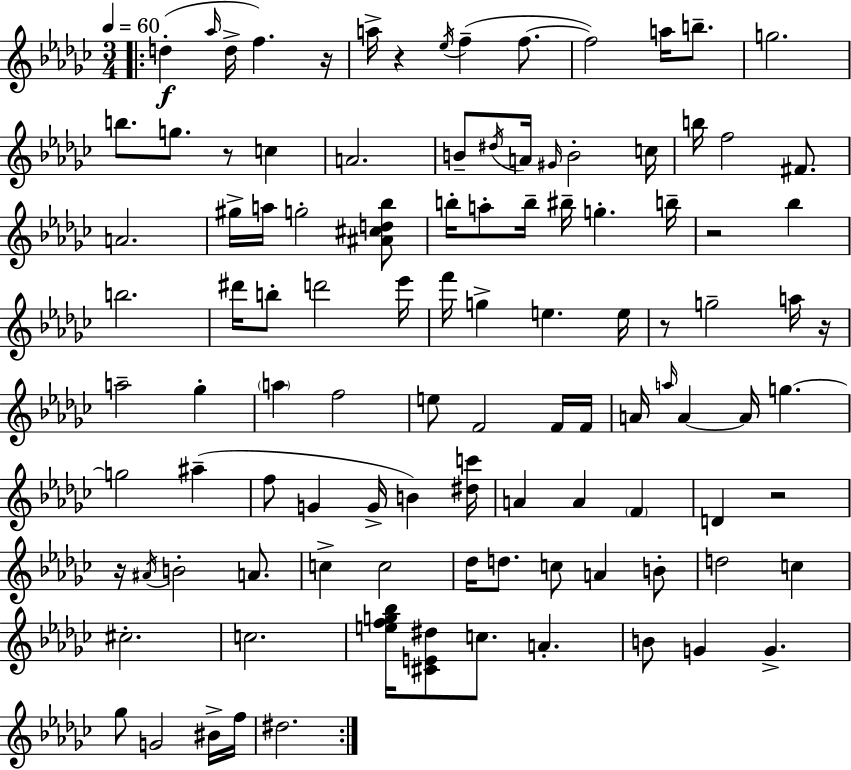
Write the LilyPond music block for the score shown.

{
  \clef treble
  \numericTimeSignature
  \time 3/4
  \key ees \minor
  \tempo 4 = 60
  \repeat volta 2 { \bar ".|:" d''4-.(\f \grace { aes''16 } d''16-> f''4.) r16 | a''16-> r4 \acciaccatura { ees''16 } f''4--( f''8.~ | f''2) a''16 b''8.-- | g''2. | \break b''8. g''8. r8 c''4 | a'2. | b'8-- \acciaccatura { dis''16 } a'16 \grace { gis'16 } b'2-. c''16 | b''16 f''2 fis'8. | \break a'2. | gis''16-> a''16 g''2-. <ais' cis'' d'' bes''>8 | b''16-. a''8-. b''16-- bis''16-- g''4.-. b''16-- | r2 bes''4 | \break b''2. | dis'''16 b''8-. d'''2 ees'''16 | f'''16 g''4-> e''4. e''16 | r8 g''2-- a''16 r16 | \break a''2-- ges''4-. | \parenthesize a''4 f''2 | e''8 f'2 f'16 f'16 | a'16 \grace { a''16 } a'4~ a'16 g''4.~ | \break g''2 ais''4--( | f''8 g'4 g'16-> b'4) <dis'' c'''>16 | a'4 a'4 \parenthesize f'4 | d'4 r2 | \break r16 \acciaccatura { ais'16 } b'2-. a'8. | c''4-> c''2 | des''16 d''8. c''8 a'4 b'8-. | d''2 c''4 | \break cis''2.-. | c''2. | <e'' f'' g'' bes''>16 <cis' e' dis''>8 c''8. a'4.-. | b'8 g'4 g'4.-> | \break ges''8 g'2 bis'16-> f''16 | dis''2. | }
}